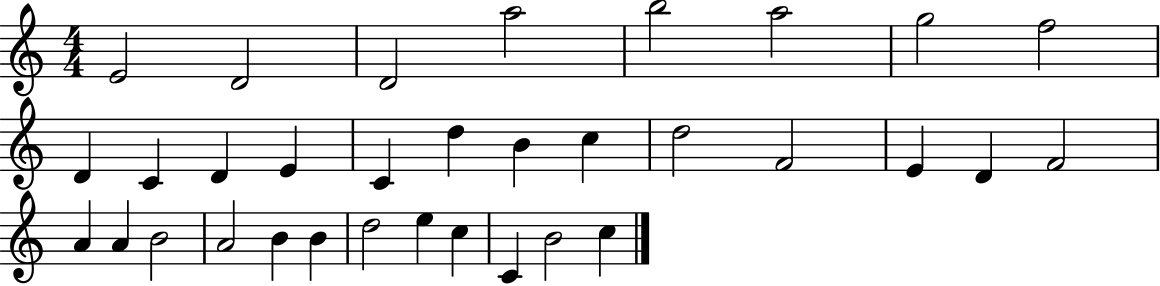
E4/h D4/h D4/h A5/h B5/h A5/h G5/h F5/h D4/q C4/q D4/q E4/q C4/q D5/q B4/q C5/q D5/h F4/h E4/q D4/q F4/h A4/q A4/q B4/h A4/h B4/q B4/q D5/h E5/q C5/q C4/q B4/h C5/q